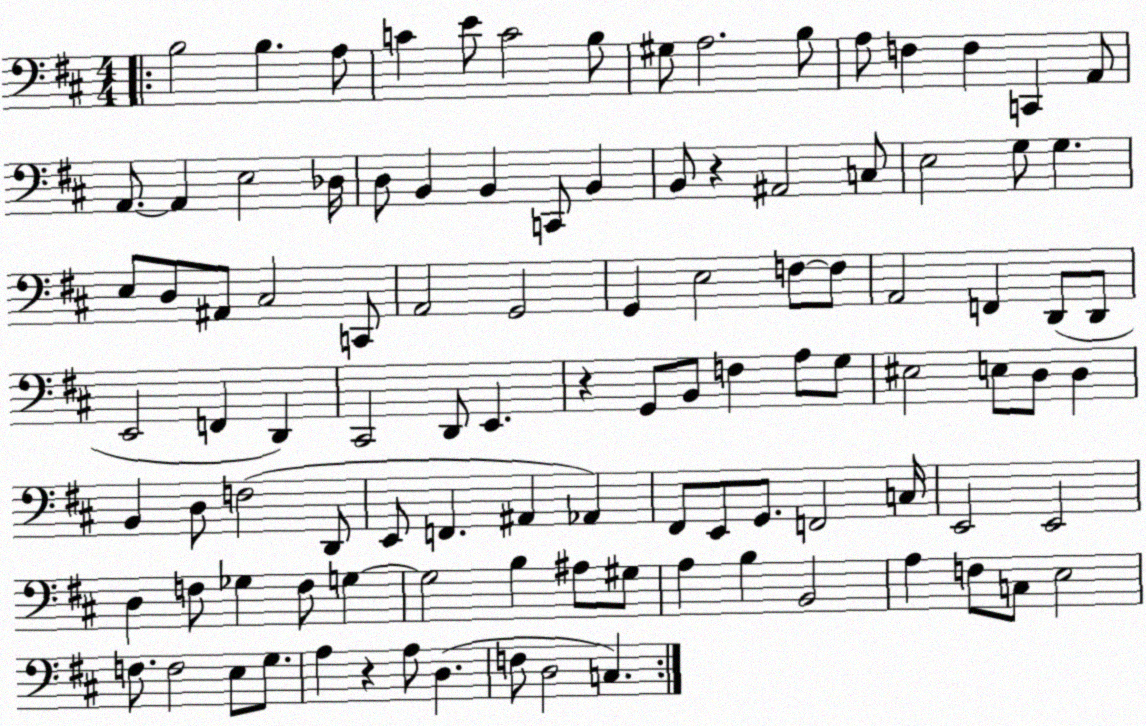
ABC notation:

X:1
T:
M:4/4
L:1/8
K:D clef=bass
|: B,4 B,3 A, | =C2 E =C4 B, | ^G, A,6 B, | A, =F,2 =F,2 =C,,2 A,, |
A,,3/2- A,,2 E,4 _D,/2 | D, B,,2 B,,2 =C,, B,,2 | B,, z2 ^A,,4 =C, | E,4 G, G,3 |
E, D, ^A,, C,4 =C,, | A,,4 G,,4 | G,,2 E,4 =F,- =F, | A,,4 =F,,2 (D,, D,, |
E,,4 =F,,2 D,,2) | C,,4 D,, E,,3 | z2 G,, B,, =F,2 A, G, | ^E,4 =E, D, D,2 |
B,,2 D, (=F,4 D,, | E,, =F,,3 ^A,,2 _A,,2) | F,, E,, G,,3/2 =F,,4 =C,/2 | E,,4 E,,4 |
D,2 =F, _G,2 =F, =G,2- | G,4 B,2 ^A, ^G, | A,2 B,2 B,,4 | A,2 =F, =C, E,4 |
=F,3/2 =F,4 E, G,3/2 | A,2 z2 A, (D,3 | =F, D,4 =C,3) :|